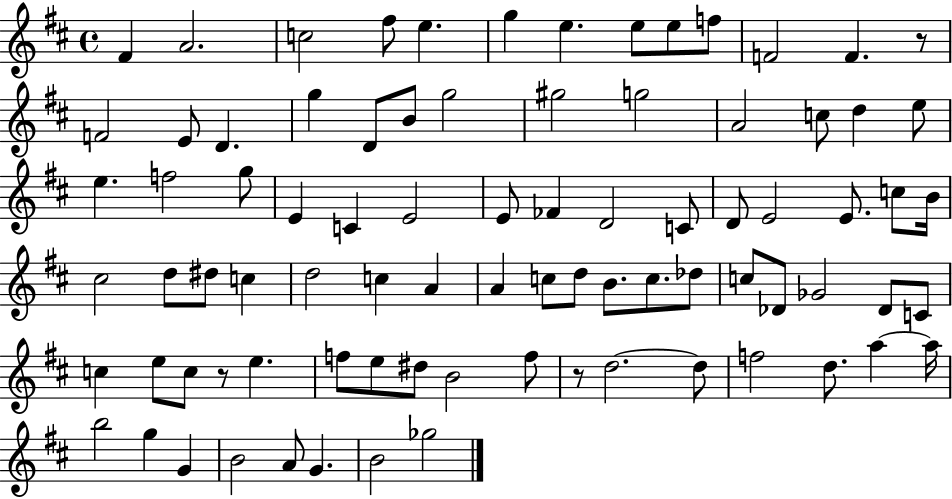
X:1
T:
M:C
L:1/8
K:D
F2 A6 | =c4 f e3 | g2 e3 e e =f | =F4 =F3 z |
=F4 E D3 | g2 D B g4 | ^g4 =g4 | A4 =c d2 e |
e3 =f4 g | E2 =C2 E4 | E _F2 D4 =C | D E4 E3/2 =c B/2 |
c4 d ^d =c2 | d4 =c2 A2 | A2 =c d B3/2 =c3/2 _d | =c _D _G4 _D =C |
=c2 e =c z e3 | =f e ^d B4 =f | z d6- d | =f4 d3/2 a2- a/2 |
b4 g2 G2 | B4 A G3 | B4 _g4 |]